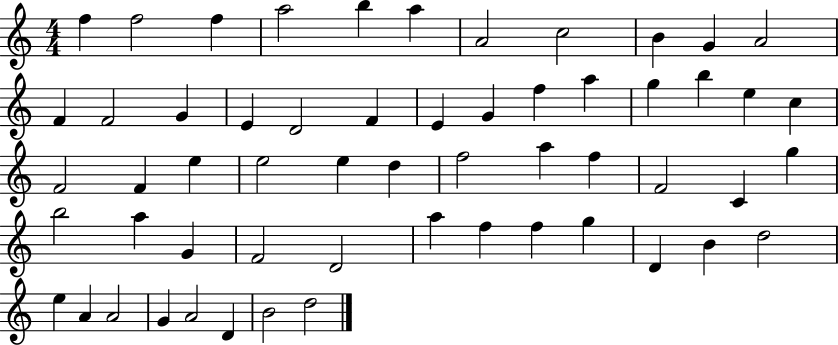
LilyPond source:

{
  \clef treble
  \numericTimeSignature
  \time 4/4
  \key c \major
  f''4 f''2 f''4 | a''2 b''4 a''4 | a'2 c''2 | b'4 g'4 a'2 | \break f'4 f'2 g'4 | e'4 d'2 f'4 | e'4 g'4 f''4 a''4 | g''4 b''4 e''4 c''4 | \break f'2 f'4 e''4 | e''2 e''4 d''4 | f''2 a''4 f''4 | f'2 c'4 g''4 | \break b''2 a''4 g'4 | f'2 d'2 | a''4 f''4 f''4 g''4 | d'4 b'4 d''2 | \break e''4 a'4 a'2 | g'4 a'2 d'4 | b'2 d''2 | \bar "|."
}